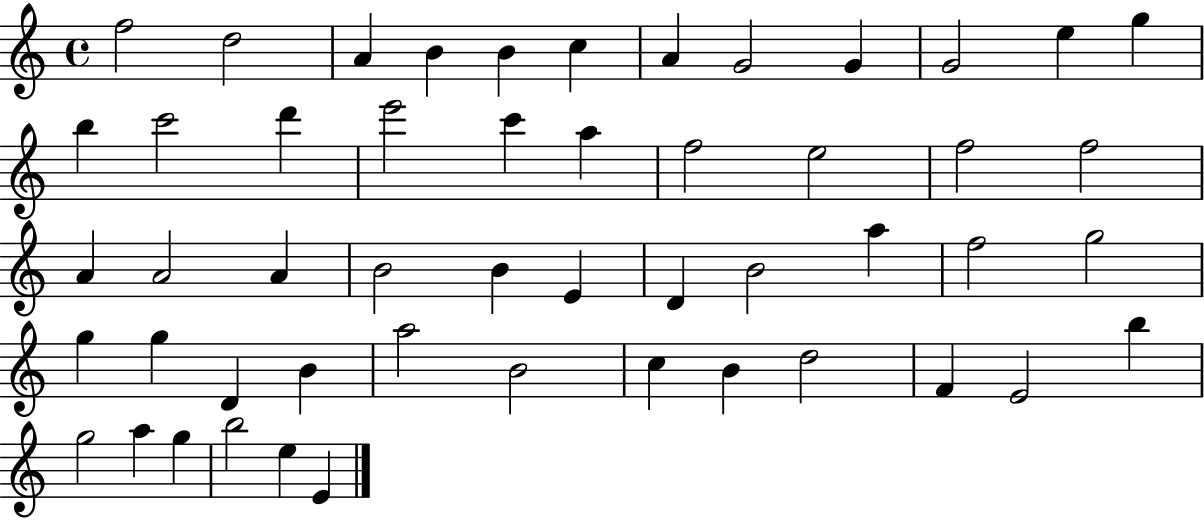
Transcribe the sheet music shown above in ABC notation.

X:1
T:
M:C
L:1/8
K:C
f4 d4 | A2 B2 B2 c2 | A2 G4 G2 | G4 e2 g2 |
b2 c'4 d'2 | e'4 c'2 a2 | f4 e4 | f4 f4 |
A2 A4 A2 | B4 B2 E2 | D2 B4 a2 | f4 g4 |
g2 g2 D2 B2 | a4 B4 | c2 B2 d4 | F2 E4 b2 |
g4 a2 g2 | b4 e2 E2 |]